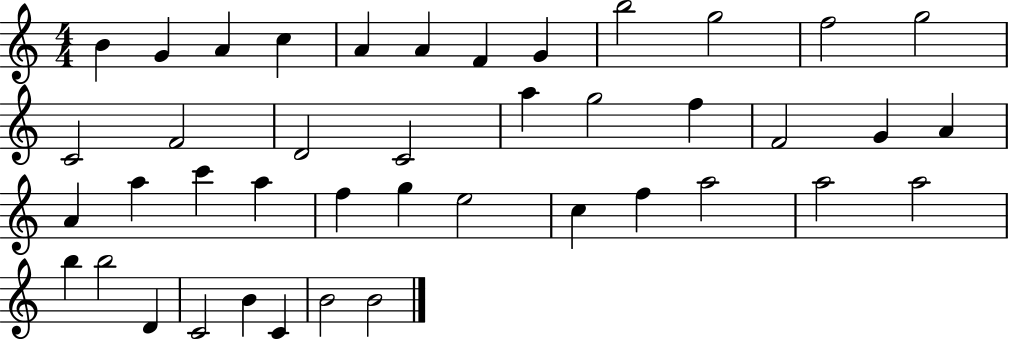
{
  \clef treble
  \numericTimeSignature
  \time 4/4
  \key c \major
  b'4 g'4 a'4 c''4 | a'4 a'4 f'4 g'4 | b''2 g''2 | f''2 g''2 | \break c'2 f'2 | d'2 c'2 | a''4 g''2 f''4 | f'2 g'4 a'4 | \break a'4 a''4 c'''4 a''4 | f''4 g''4 e''2 | c''4 f''4 a''2 | a''2 a''2 | \break b''4 b''2 d'4 | c'2 b'4 c'4 | b'2 b'2 | \bar "|."
}